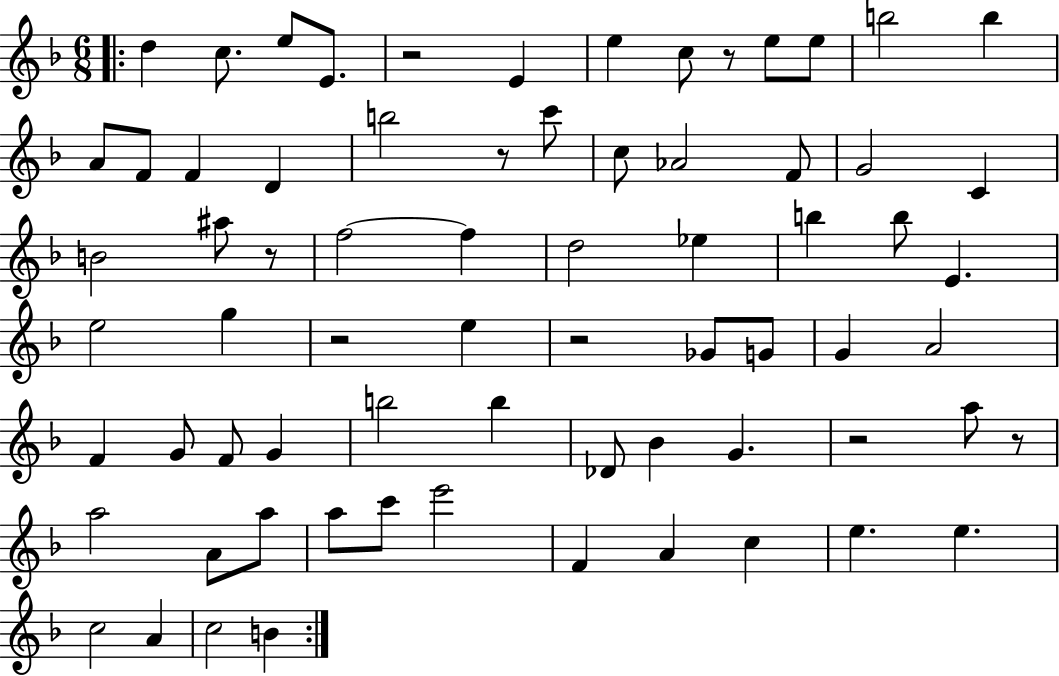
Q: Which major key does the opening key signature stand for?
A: F major